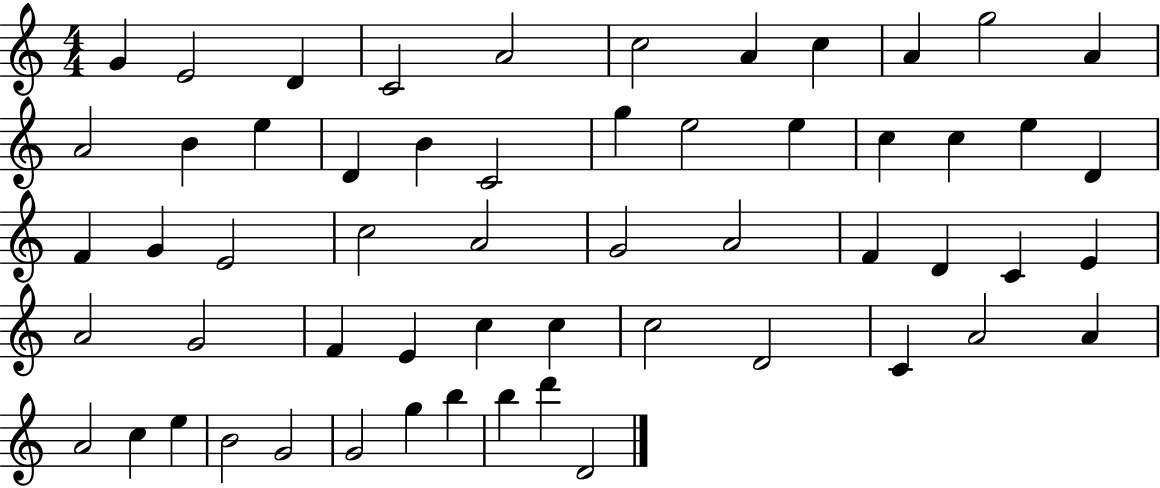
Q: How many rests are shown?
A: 0